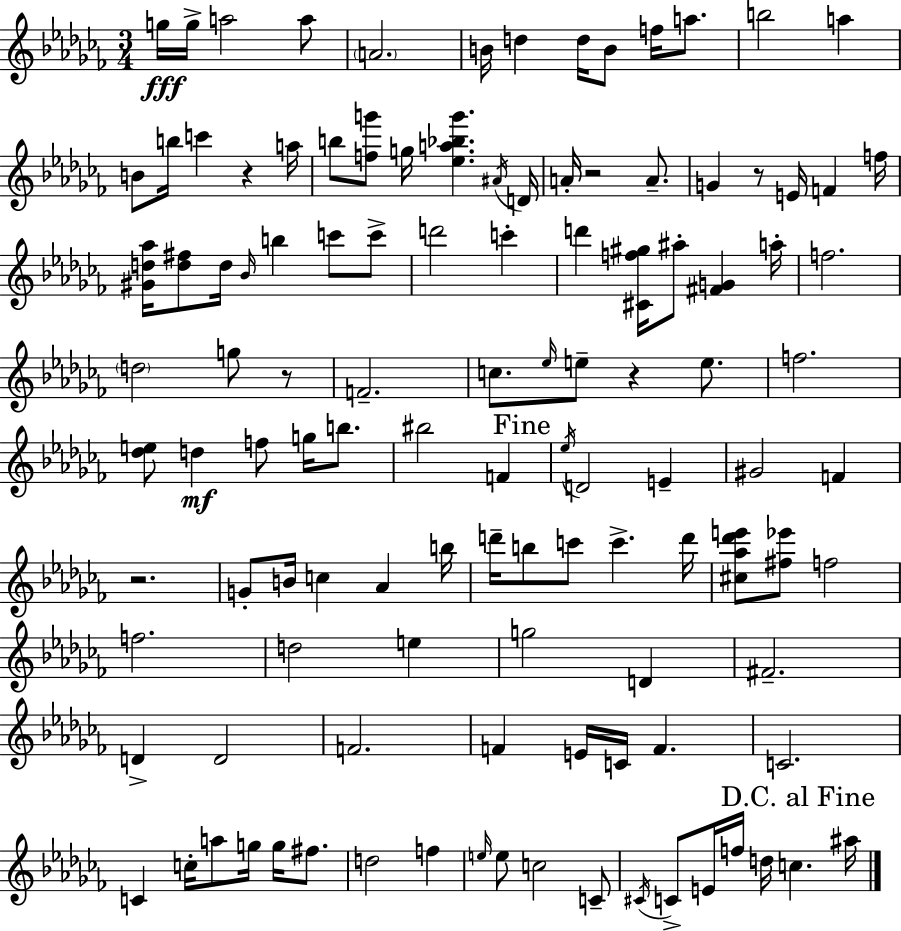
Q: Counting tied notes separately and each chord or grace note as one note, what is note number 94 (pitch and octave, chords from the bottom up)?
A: A5